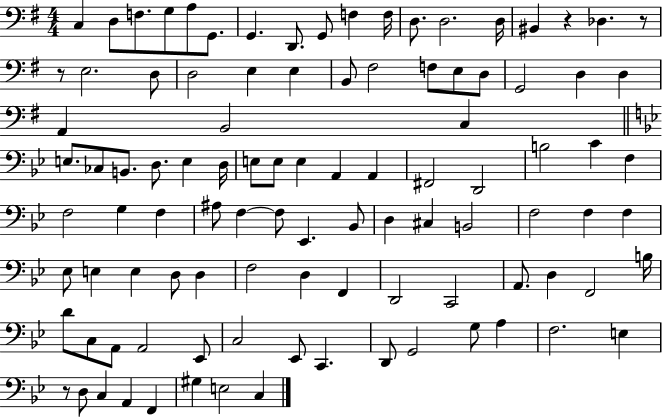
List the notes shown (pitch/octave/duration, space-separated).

C3/q D3/e F3/e. G3/e A3/e G2/e. G2/q. D2/e. G2/e F3/q F3/s D3/e. D3/h. D3/s B#2/q R/q Db3/q. R/e R/e E3/h. D3/e D3/h E3/q E3/q B2/e F#3/h F3/e E3/e D3/e G2/h D3/q D3/q A2/q B2/h C3/q E3/e. Cb3/e B2/e. D3/e. E3/q D3/s E3/e E3/e E3/q A2/q A2/q F#2/h D2/h B3/h C4/q F3/q F3/h G3/q F3/q A#3/e F3/q F3/e Eb2/q. Bb2/e D3/q C#3/q B2/h F3/h F3/q F3/q Eb3/e E3/q E3/q D3/e D3/q F3/h D3/q F2/q D2/h C2/h A2/e. D3/q F2/h B3/s D4/e C3/e A2/e A2/h Eb2/e C3/h Eb2/e C2/q. D2/e G2/h G3/e A3/q F3/h. E3/q R/e D3/e C3/q A2/q F2/q G#3/q E3/h C3/q